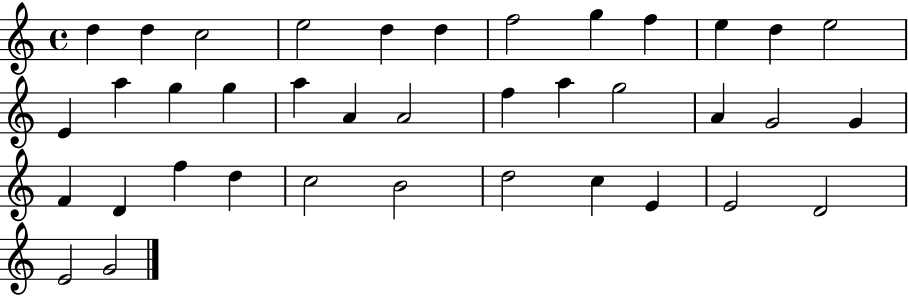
{
  \clef treble
  \time 4/4
  \defaultTimeSignature
  \key c \major
  d''4 d''4 c''2 | e''2 d''4 d''4 | f''2 g''4 f''4 | e''4 d''4 e''2 | \break e'4 a''4 g''4 g''4 | a''4 a'4 a'2 | f''4 a''4 g''2 | a'4 g'2 g'4 | \break f'4 d'4 f''4 d''4 | c''2 b'2 | d''2 c''4 e'4 | e'2 d'2 | \break e'2 g'2 | \bar "|."
}